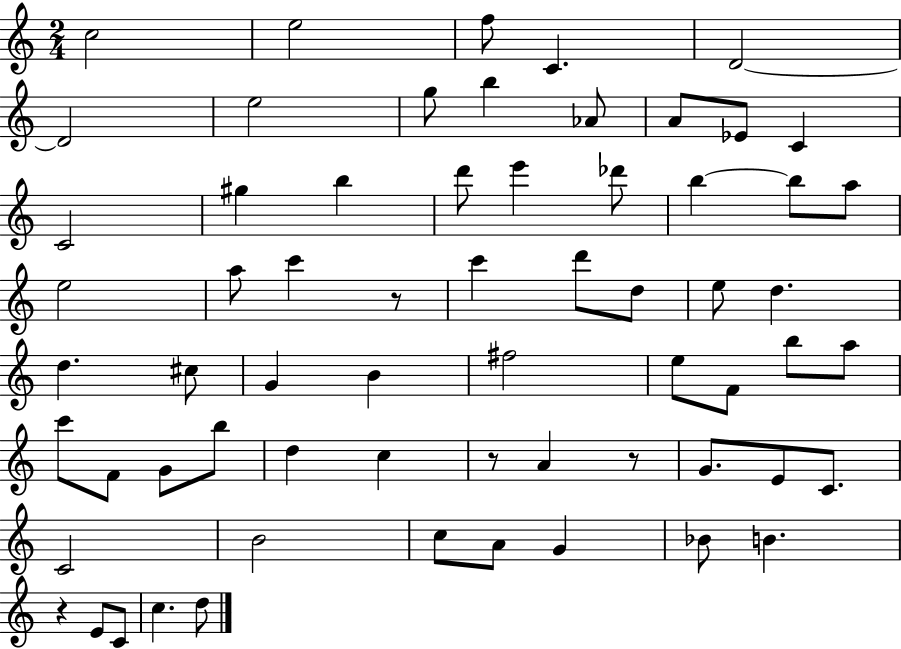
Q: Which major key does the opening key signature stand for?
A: C major